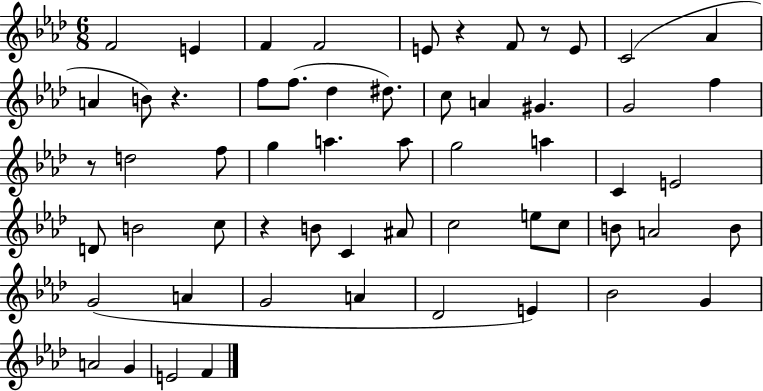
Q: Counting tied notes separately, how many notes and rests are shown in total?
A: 58